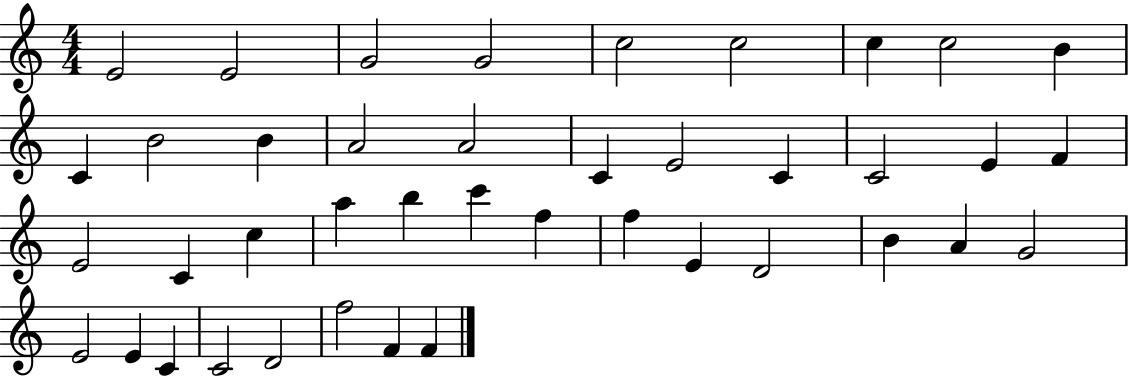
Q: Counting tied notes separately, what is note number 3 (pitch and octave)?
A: G4